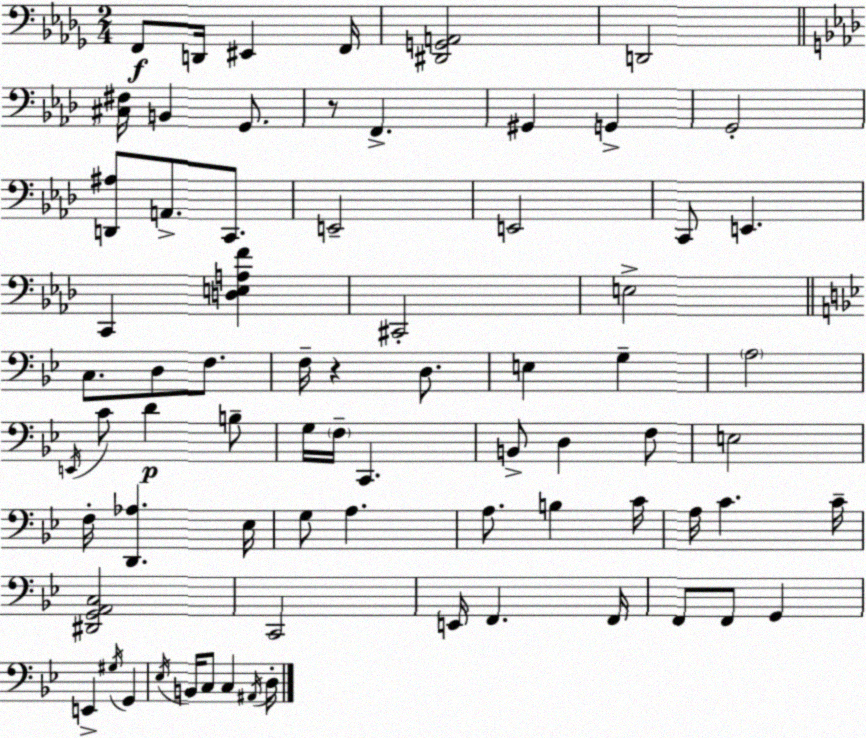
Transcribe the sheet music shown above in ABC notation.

X:1
T:
M:2/4
L:1/8
K:Bbm clef=bass
!f!F,, =D,,/2 ^E,,2 F,,/2 | [^D,,=G,,=A,,]4 | =D,,4 ||
K:Fm clef=bass
[^C,^F,]/2 =B,,2 G,,3/2 | z !accent!F,,3 | ^G,,2 !accent!=G,,2 | .G,,4 |
[=D,,^A,] !accent!=A,,3/2 C,,3/2 | !tenuto!=E,,4 | =E,,4 | C,, =E,,3 |
C,,2 [=D,=E,=A,F]2 | .^C,,4 | !accent!=E,4 ||
K:Bb clef=bass
C,3/2 D, F,3/2 | !tenuto!F,/2 z2 D,3/2 | =E,2 !tenuto!G,2 | A,4 |
{/=E,,/2} C !p!D2 !tenuto!=B, | G,/2 !tenuto!F,/2 C,,3 | !accent!=B,, D,2 F, | =E,4 |
.F,/2 [D,,_A,]3 E,/2 | G, A,3 | A,3/2 =B,2 C/2 | A,/2 C3 !tenuto!C/2 |
[^D,,G,,A,,C,]4 | C,,4 | =E,,/2 F,,3 F,,/2 | F,, F,, G,,2 |
!accent!=E,,2 {/^G,/2} =G,,2 | {/E,/2} =B,,/2 C, C,2 {/^A,,/2} .D,/2 |]